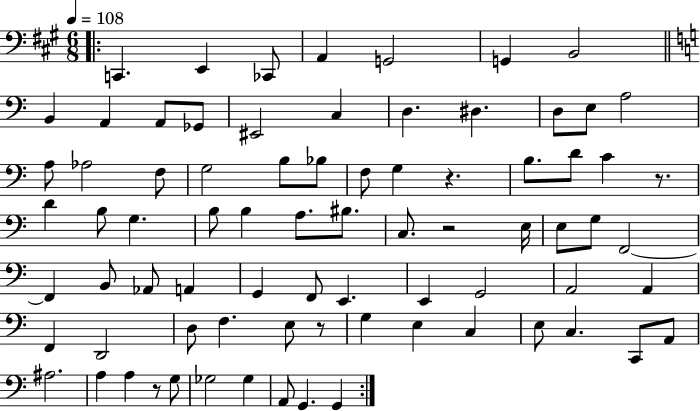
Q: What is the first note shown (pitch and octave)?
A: C2